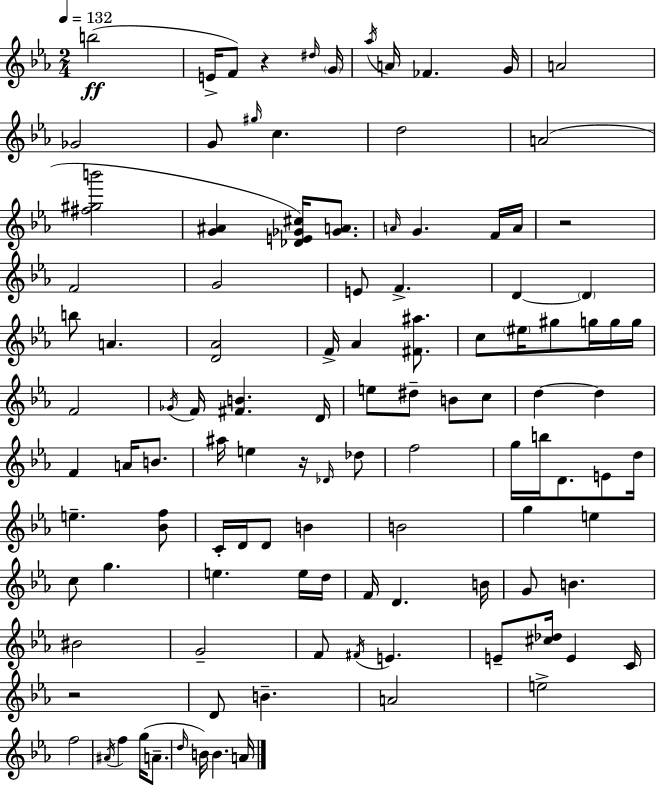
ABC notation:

X:1
T:
M:2/4
L:1/8
Q:1/4=132
K:Eb
(!ff!=b4 | !accent!=E/2 F) z2 {^d/2} G/2 | {/a/2} =A/2 _F3 G/2 | =A4 |
_G4 | G {^g/2} c3 | d4 | (=A4 |
[^f^g=b']4 | [G^A]2 [_D=E_G^c]/2) [_G=A]3/2 | {=A/2} G3 F/2 =A/2 | z4 |
F4 | G4 | =E !accent!F3 | D2- D2 |
=b =A3 | [DA]4 | !accent!F/2 A2 [^F^a]3/2 | c ^e/2 ^g =g/2 =g/2 =g/2 |
F4 | {/_G/2} F/2 [^F=B]3 D/2 | =e !tenuto!^d =B c | d2- d2 |
F2 =A/2 =B3/2 | ^a/2 =e2 z/2 {_D/2} _d | f4 | g/2 =b/2 D3/2 =E d/2 |
!tenuto!=e3 [Bf] | .C/2 D/2 D =B2 | =B4 | g2 =e2 |
c g3 | =e3 =e/2 d/2 | F/2 D3 =B/2 | G =B3 |
^B4 | !tenuto!G4 | F {/^F/2} =E3 | !tenuto!=E [^c_d]/2 =E2 =C/2 |
z4 | D !tenuto!=B3 | =A4 | !accent!=e4 |
f4 | {/^A/2} f2 (g/2 !tenuto!=A3/2 | {d/2} =B/2) =B3 =A/2 |]